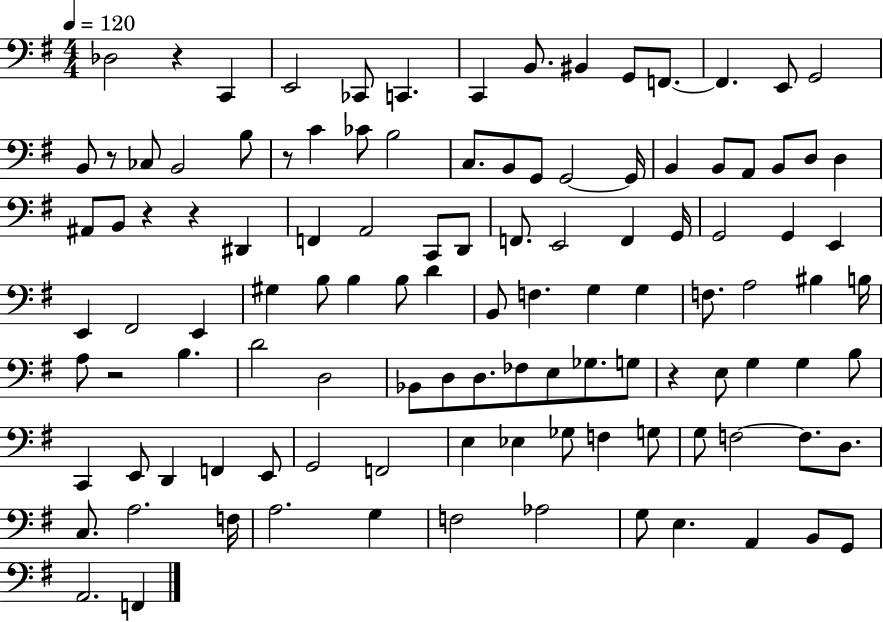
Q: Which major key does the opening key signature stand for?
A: G major